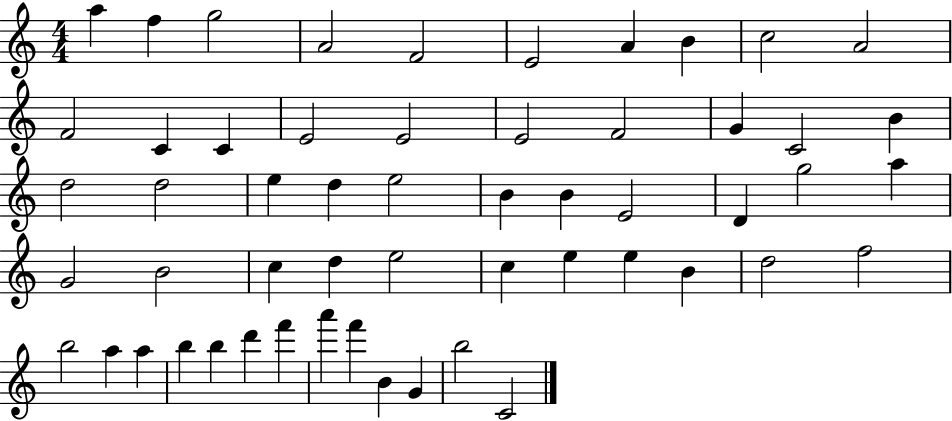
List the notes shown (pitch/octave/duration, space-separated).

A5/q F5/q G5/h A4/h F4/h E4/h A4/q B4/q C5/h A4/h F4/h C4/q C4/q E4/h E4/h E4/h F4/h G4/q C4/h B4/q D5/h D5/h E5/q D5/q E5/h B4/q B4/q E4/h D4/q G5/h A5/q G4/h B4/h C5/q D5/q E5/h C5/q E5/q E5/q B4/q D5/h F5/h B5/h A5/q A5/q B5/q B5/q D6/q F6/q A6/q F6/q B4/q G4/q B5/h C4/h